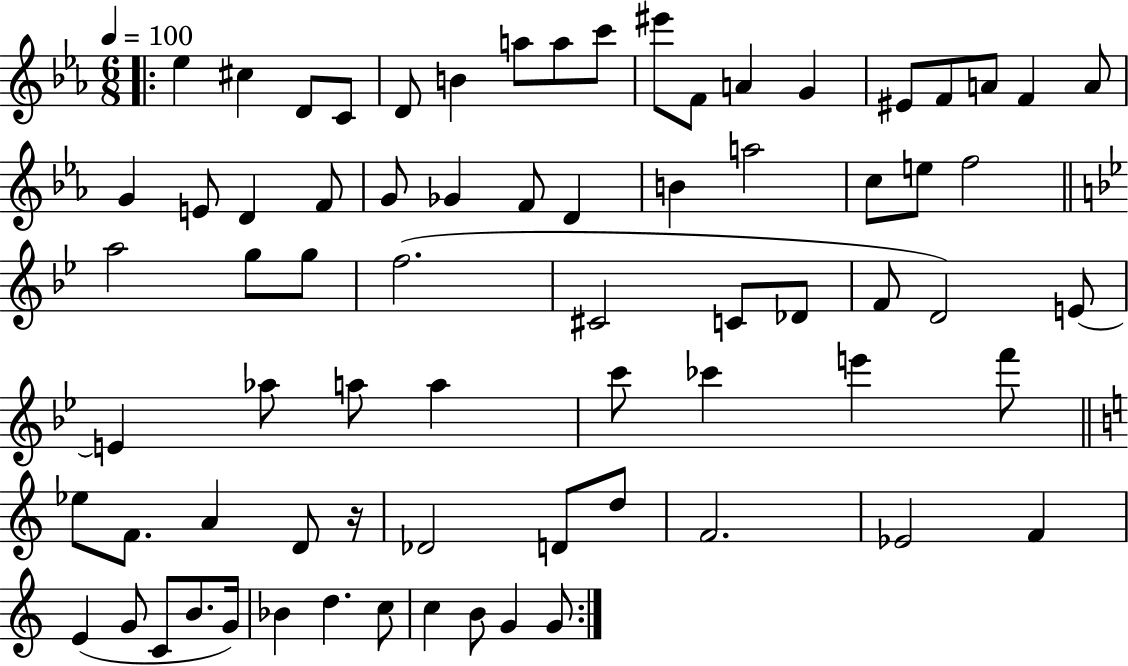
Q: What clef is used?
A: treble